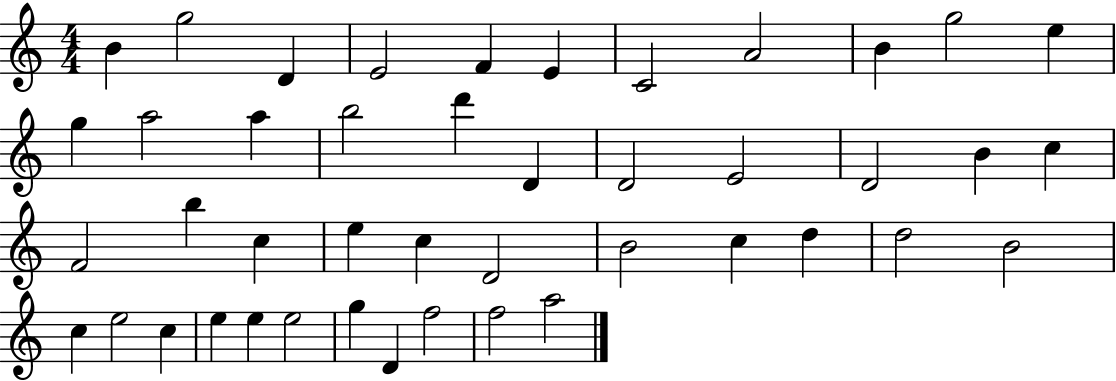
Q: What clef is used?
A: treble